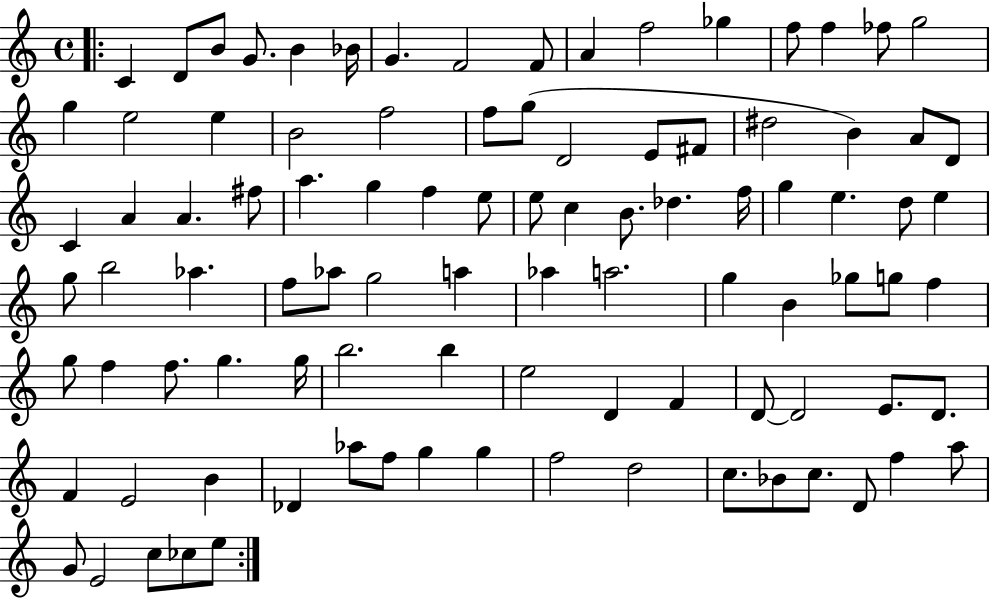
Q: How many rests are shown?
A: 0